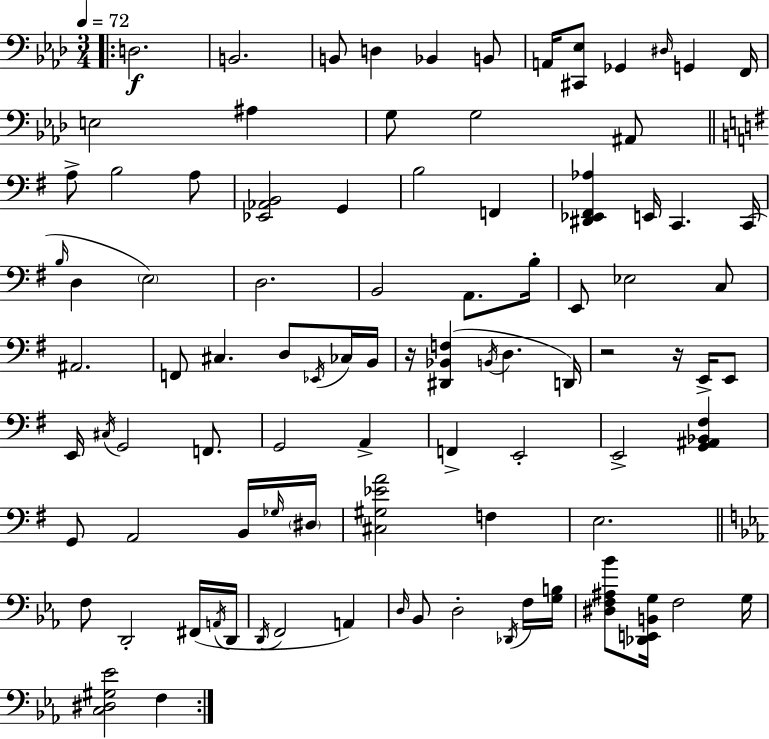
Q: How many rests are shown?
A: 3